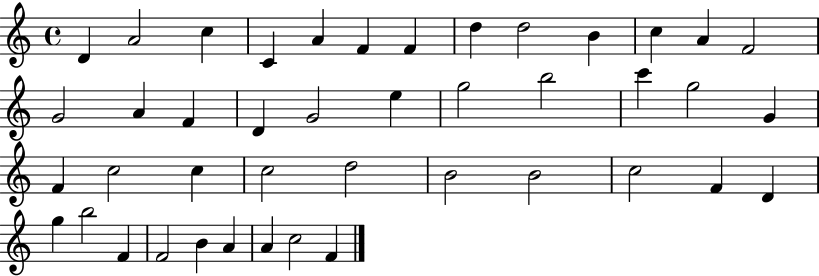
D4/q A4/h C5/q C4/q A4/q F4/q F4/q D5/q D5/h B4/q C5/q A4/q F4/h G4/h A4/q F4/q D4/q G4/h E5/q G5/h B5/h C6/q G5/h G4/q F4/q C5/h C5/q C5/h D5/h B4/h B4/h C5/h F4/q D4/q G5/q B5/h F4/q F4/h B4/q A4/q A4/q C5/h F4/q